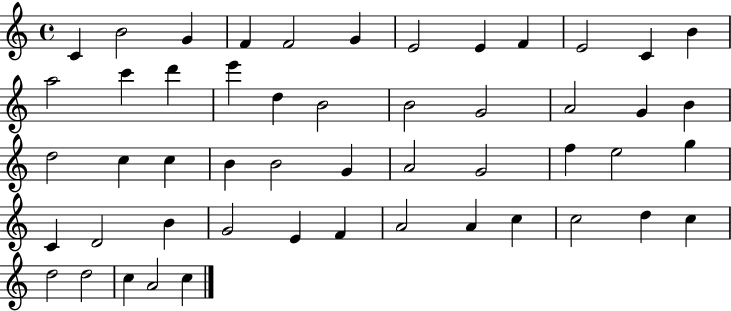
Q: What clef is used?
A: treble